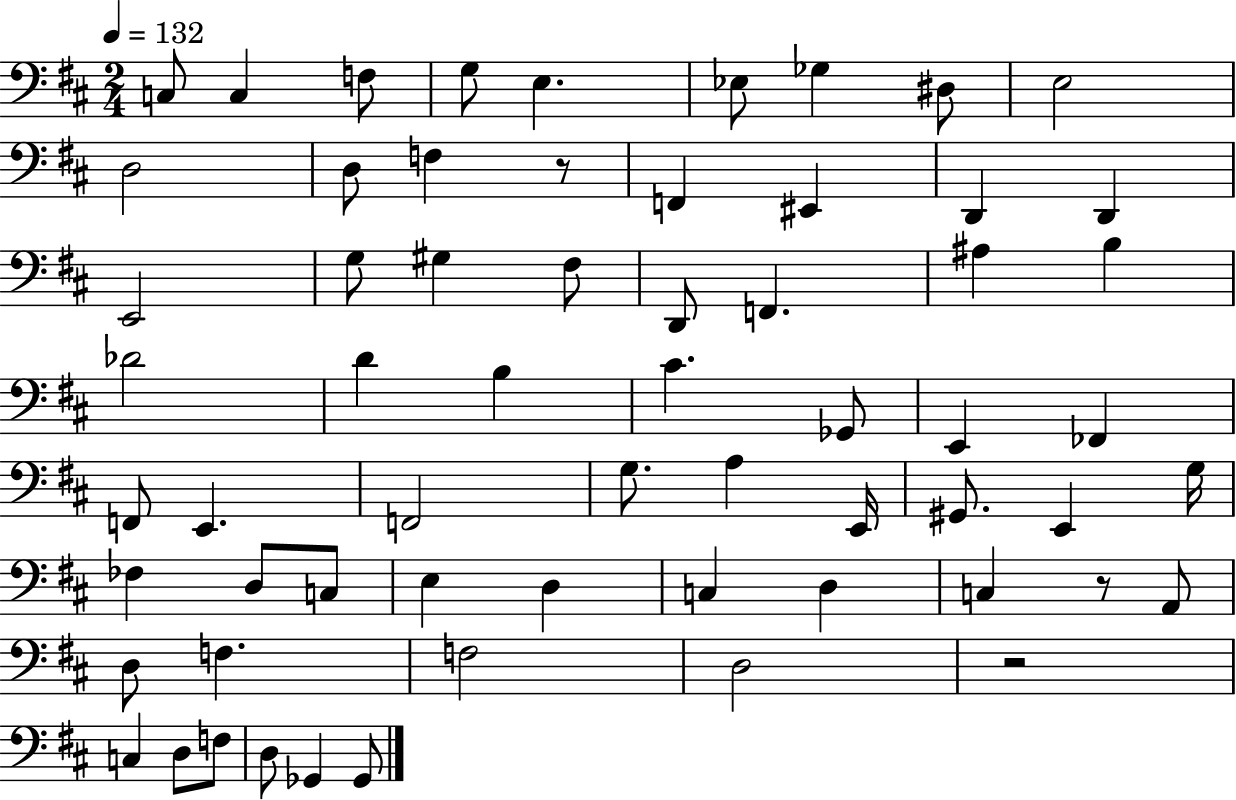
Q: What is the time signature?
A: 2/4